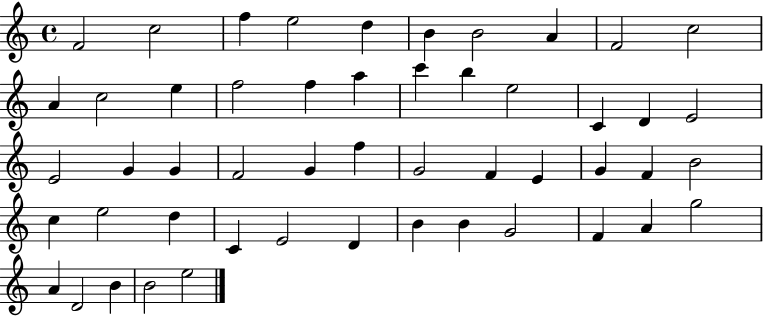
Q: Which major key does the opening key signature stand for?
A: C major